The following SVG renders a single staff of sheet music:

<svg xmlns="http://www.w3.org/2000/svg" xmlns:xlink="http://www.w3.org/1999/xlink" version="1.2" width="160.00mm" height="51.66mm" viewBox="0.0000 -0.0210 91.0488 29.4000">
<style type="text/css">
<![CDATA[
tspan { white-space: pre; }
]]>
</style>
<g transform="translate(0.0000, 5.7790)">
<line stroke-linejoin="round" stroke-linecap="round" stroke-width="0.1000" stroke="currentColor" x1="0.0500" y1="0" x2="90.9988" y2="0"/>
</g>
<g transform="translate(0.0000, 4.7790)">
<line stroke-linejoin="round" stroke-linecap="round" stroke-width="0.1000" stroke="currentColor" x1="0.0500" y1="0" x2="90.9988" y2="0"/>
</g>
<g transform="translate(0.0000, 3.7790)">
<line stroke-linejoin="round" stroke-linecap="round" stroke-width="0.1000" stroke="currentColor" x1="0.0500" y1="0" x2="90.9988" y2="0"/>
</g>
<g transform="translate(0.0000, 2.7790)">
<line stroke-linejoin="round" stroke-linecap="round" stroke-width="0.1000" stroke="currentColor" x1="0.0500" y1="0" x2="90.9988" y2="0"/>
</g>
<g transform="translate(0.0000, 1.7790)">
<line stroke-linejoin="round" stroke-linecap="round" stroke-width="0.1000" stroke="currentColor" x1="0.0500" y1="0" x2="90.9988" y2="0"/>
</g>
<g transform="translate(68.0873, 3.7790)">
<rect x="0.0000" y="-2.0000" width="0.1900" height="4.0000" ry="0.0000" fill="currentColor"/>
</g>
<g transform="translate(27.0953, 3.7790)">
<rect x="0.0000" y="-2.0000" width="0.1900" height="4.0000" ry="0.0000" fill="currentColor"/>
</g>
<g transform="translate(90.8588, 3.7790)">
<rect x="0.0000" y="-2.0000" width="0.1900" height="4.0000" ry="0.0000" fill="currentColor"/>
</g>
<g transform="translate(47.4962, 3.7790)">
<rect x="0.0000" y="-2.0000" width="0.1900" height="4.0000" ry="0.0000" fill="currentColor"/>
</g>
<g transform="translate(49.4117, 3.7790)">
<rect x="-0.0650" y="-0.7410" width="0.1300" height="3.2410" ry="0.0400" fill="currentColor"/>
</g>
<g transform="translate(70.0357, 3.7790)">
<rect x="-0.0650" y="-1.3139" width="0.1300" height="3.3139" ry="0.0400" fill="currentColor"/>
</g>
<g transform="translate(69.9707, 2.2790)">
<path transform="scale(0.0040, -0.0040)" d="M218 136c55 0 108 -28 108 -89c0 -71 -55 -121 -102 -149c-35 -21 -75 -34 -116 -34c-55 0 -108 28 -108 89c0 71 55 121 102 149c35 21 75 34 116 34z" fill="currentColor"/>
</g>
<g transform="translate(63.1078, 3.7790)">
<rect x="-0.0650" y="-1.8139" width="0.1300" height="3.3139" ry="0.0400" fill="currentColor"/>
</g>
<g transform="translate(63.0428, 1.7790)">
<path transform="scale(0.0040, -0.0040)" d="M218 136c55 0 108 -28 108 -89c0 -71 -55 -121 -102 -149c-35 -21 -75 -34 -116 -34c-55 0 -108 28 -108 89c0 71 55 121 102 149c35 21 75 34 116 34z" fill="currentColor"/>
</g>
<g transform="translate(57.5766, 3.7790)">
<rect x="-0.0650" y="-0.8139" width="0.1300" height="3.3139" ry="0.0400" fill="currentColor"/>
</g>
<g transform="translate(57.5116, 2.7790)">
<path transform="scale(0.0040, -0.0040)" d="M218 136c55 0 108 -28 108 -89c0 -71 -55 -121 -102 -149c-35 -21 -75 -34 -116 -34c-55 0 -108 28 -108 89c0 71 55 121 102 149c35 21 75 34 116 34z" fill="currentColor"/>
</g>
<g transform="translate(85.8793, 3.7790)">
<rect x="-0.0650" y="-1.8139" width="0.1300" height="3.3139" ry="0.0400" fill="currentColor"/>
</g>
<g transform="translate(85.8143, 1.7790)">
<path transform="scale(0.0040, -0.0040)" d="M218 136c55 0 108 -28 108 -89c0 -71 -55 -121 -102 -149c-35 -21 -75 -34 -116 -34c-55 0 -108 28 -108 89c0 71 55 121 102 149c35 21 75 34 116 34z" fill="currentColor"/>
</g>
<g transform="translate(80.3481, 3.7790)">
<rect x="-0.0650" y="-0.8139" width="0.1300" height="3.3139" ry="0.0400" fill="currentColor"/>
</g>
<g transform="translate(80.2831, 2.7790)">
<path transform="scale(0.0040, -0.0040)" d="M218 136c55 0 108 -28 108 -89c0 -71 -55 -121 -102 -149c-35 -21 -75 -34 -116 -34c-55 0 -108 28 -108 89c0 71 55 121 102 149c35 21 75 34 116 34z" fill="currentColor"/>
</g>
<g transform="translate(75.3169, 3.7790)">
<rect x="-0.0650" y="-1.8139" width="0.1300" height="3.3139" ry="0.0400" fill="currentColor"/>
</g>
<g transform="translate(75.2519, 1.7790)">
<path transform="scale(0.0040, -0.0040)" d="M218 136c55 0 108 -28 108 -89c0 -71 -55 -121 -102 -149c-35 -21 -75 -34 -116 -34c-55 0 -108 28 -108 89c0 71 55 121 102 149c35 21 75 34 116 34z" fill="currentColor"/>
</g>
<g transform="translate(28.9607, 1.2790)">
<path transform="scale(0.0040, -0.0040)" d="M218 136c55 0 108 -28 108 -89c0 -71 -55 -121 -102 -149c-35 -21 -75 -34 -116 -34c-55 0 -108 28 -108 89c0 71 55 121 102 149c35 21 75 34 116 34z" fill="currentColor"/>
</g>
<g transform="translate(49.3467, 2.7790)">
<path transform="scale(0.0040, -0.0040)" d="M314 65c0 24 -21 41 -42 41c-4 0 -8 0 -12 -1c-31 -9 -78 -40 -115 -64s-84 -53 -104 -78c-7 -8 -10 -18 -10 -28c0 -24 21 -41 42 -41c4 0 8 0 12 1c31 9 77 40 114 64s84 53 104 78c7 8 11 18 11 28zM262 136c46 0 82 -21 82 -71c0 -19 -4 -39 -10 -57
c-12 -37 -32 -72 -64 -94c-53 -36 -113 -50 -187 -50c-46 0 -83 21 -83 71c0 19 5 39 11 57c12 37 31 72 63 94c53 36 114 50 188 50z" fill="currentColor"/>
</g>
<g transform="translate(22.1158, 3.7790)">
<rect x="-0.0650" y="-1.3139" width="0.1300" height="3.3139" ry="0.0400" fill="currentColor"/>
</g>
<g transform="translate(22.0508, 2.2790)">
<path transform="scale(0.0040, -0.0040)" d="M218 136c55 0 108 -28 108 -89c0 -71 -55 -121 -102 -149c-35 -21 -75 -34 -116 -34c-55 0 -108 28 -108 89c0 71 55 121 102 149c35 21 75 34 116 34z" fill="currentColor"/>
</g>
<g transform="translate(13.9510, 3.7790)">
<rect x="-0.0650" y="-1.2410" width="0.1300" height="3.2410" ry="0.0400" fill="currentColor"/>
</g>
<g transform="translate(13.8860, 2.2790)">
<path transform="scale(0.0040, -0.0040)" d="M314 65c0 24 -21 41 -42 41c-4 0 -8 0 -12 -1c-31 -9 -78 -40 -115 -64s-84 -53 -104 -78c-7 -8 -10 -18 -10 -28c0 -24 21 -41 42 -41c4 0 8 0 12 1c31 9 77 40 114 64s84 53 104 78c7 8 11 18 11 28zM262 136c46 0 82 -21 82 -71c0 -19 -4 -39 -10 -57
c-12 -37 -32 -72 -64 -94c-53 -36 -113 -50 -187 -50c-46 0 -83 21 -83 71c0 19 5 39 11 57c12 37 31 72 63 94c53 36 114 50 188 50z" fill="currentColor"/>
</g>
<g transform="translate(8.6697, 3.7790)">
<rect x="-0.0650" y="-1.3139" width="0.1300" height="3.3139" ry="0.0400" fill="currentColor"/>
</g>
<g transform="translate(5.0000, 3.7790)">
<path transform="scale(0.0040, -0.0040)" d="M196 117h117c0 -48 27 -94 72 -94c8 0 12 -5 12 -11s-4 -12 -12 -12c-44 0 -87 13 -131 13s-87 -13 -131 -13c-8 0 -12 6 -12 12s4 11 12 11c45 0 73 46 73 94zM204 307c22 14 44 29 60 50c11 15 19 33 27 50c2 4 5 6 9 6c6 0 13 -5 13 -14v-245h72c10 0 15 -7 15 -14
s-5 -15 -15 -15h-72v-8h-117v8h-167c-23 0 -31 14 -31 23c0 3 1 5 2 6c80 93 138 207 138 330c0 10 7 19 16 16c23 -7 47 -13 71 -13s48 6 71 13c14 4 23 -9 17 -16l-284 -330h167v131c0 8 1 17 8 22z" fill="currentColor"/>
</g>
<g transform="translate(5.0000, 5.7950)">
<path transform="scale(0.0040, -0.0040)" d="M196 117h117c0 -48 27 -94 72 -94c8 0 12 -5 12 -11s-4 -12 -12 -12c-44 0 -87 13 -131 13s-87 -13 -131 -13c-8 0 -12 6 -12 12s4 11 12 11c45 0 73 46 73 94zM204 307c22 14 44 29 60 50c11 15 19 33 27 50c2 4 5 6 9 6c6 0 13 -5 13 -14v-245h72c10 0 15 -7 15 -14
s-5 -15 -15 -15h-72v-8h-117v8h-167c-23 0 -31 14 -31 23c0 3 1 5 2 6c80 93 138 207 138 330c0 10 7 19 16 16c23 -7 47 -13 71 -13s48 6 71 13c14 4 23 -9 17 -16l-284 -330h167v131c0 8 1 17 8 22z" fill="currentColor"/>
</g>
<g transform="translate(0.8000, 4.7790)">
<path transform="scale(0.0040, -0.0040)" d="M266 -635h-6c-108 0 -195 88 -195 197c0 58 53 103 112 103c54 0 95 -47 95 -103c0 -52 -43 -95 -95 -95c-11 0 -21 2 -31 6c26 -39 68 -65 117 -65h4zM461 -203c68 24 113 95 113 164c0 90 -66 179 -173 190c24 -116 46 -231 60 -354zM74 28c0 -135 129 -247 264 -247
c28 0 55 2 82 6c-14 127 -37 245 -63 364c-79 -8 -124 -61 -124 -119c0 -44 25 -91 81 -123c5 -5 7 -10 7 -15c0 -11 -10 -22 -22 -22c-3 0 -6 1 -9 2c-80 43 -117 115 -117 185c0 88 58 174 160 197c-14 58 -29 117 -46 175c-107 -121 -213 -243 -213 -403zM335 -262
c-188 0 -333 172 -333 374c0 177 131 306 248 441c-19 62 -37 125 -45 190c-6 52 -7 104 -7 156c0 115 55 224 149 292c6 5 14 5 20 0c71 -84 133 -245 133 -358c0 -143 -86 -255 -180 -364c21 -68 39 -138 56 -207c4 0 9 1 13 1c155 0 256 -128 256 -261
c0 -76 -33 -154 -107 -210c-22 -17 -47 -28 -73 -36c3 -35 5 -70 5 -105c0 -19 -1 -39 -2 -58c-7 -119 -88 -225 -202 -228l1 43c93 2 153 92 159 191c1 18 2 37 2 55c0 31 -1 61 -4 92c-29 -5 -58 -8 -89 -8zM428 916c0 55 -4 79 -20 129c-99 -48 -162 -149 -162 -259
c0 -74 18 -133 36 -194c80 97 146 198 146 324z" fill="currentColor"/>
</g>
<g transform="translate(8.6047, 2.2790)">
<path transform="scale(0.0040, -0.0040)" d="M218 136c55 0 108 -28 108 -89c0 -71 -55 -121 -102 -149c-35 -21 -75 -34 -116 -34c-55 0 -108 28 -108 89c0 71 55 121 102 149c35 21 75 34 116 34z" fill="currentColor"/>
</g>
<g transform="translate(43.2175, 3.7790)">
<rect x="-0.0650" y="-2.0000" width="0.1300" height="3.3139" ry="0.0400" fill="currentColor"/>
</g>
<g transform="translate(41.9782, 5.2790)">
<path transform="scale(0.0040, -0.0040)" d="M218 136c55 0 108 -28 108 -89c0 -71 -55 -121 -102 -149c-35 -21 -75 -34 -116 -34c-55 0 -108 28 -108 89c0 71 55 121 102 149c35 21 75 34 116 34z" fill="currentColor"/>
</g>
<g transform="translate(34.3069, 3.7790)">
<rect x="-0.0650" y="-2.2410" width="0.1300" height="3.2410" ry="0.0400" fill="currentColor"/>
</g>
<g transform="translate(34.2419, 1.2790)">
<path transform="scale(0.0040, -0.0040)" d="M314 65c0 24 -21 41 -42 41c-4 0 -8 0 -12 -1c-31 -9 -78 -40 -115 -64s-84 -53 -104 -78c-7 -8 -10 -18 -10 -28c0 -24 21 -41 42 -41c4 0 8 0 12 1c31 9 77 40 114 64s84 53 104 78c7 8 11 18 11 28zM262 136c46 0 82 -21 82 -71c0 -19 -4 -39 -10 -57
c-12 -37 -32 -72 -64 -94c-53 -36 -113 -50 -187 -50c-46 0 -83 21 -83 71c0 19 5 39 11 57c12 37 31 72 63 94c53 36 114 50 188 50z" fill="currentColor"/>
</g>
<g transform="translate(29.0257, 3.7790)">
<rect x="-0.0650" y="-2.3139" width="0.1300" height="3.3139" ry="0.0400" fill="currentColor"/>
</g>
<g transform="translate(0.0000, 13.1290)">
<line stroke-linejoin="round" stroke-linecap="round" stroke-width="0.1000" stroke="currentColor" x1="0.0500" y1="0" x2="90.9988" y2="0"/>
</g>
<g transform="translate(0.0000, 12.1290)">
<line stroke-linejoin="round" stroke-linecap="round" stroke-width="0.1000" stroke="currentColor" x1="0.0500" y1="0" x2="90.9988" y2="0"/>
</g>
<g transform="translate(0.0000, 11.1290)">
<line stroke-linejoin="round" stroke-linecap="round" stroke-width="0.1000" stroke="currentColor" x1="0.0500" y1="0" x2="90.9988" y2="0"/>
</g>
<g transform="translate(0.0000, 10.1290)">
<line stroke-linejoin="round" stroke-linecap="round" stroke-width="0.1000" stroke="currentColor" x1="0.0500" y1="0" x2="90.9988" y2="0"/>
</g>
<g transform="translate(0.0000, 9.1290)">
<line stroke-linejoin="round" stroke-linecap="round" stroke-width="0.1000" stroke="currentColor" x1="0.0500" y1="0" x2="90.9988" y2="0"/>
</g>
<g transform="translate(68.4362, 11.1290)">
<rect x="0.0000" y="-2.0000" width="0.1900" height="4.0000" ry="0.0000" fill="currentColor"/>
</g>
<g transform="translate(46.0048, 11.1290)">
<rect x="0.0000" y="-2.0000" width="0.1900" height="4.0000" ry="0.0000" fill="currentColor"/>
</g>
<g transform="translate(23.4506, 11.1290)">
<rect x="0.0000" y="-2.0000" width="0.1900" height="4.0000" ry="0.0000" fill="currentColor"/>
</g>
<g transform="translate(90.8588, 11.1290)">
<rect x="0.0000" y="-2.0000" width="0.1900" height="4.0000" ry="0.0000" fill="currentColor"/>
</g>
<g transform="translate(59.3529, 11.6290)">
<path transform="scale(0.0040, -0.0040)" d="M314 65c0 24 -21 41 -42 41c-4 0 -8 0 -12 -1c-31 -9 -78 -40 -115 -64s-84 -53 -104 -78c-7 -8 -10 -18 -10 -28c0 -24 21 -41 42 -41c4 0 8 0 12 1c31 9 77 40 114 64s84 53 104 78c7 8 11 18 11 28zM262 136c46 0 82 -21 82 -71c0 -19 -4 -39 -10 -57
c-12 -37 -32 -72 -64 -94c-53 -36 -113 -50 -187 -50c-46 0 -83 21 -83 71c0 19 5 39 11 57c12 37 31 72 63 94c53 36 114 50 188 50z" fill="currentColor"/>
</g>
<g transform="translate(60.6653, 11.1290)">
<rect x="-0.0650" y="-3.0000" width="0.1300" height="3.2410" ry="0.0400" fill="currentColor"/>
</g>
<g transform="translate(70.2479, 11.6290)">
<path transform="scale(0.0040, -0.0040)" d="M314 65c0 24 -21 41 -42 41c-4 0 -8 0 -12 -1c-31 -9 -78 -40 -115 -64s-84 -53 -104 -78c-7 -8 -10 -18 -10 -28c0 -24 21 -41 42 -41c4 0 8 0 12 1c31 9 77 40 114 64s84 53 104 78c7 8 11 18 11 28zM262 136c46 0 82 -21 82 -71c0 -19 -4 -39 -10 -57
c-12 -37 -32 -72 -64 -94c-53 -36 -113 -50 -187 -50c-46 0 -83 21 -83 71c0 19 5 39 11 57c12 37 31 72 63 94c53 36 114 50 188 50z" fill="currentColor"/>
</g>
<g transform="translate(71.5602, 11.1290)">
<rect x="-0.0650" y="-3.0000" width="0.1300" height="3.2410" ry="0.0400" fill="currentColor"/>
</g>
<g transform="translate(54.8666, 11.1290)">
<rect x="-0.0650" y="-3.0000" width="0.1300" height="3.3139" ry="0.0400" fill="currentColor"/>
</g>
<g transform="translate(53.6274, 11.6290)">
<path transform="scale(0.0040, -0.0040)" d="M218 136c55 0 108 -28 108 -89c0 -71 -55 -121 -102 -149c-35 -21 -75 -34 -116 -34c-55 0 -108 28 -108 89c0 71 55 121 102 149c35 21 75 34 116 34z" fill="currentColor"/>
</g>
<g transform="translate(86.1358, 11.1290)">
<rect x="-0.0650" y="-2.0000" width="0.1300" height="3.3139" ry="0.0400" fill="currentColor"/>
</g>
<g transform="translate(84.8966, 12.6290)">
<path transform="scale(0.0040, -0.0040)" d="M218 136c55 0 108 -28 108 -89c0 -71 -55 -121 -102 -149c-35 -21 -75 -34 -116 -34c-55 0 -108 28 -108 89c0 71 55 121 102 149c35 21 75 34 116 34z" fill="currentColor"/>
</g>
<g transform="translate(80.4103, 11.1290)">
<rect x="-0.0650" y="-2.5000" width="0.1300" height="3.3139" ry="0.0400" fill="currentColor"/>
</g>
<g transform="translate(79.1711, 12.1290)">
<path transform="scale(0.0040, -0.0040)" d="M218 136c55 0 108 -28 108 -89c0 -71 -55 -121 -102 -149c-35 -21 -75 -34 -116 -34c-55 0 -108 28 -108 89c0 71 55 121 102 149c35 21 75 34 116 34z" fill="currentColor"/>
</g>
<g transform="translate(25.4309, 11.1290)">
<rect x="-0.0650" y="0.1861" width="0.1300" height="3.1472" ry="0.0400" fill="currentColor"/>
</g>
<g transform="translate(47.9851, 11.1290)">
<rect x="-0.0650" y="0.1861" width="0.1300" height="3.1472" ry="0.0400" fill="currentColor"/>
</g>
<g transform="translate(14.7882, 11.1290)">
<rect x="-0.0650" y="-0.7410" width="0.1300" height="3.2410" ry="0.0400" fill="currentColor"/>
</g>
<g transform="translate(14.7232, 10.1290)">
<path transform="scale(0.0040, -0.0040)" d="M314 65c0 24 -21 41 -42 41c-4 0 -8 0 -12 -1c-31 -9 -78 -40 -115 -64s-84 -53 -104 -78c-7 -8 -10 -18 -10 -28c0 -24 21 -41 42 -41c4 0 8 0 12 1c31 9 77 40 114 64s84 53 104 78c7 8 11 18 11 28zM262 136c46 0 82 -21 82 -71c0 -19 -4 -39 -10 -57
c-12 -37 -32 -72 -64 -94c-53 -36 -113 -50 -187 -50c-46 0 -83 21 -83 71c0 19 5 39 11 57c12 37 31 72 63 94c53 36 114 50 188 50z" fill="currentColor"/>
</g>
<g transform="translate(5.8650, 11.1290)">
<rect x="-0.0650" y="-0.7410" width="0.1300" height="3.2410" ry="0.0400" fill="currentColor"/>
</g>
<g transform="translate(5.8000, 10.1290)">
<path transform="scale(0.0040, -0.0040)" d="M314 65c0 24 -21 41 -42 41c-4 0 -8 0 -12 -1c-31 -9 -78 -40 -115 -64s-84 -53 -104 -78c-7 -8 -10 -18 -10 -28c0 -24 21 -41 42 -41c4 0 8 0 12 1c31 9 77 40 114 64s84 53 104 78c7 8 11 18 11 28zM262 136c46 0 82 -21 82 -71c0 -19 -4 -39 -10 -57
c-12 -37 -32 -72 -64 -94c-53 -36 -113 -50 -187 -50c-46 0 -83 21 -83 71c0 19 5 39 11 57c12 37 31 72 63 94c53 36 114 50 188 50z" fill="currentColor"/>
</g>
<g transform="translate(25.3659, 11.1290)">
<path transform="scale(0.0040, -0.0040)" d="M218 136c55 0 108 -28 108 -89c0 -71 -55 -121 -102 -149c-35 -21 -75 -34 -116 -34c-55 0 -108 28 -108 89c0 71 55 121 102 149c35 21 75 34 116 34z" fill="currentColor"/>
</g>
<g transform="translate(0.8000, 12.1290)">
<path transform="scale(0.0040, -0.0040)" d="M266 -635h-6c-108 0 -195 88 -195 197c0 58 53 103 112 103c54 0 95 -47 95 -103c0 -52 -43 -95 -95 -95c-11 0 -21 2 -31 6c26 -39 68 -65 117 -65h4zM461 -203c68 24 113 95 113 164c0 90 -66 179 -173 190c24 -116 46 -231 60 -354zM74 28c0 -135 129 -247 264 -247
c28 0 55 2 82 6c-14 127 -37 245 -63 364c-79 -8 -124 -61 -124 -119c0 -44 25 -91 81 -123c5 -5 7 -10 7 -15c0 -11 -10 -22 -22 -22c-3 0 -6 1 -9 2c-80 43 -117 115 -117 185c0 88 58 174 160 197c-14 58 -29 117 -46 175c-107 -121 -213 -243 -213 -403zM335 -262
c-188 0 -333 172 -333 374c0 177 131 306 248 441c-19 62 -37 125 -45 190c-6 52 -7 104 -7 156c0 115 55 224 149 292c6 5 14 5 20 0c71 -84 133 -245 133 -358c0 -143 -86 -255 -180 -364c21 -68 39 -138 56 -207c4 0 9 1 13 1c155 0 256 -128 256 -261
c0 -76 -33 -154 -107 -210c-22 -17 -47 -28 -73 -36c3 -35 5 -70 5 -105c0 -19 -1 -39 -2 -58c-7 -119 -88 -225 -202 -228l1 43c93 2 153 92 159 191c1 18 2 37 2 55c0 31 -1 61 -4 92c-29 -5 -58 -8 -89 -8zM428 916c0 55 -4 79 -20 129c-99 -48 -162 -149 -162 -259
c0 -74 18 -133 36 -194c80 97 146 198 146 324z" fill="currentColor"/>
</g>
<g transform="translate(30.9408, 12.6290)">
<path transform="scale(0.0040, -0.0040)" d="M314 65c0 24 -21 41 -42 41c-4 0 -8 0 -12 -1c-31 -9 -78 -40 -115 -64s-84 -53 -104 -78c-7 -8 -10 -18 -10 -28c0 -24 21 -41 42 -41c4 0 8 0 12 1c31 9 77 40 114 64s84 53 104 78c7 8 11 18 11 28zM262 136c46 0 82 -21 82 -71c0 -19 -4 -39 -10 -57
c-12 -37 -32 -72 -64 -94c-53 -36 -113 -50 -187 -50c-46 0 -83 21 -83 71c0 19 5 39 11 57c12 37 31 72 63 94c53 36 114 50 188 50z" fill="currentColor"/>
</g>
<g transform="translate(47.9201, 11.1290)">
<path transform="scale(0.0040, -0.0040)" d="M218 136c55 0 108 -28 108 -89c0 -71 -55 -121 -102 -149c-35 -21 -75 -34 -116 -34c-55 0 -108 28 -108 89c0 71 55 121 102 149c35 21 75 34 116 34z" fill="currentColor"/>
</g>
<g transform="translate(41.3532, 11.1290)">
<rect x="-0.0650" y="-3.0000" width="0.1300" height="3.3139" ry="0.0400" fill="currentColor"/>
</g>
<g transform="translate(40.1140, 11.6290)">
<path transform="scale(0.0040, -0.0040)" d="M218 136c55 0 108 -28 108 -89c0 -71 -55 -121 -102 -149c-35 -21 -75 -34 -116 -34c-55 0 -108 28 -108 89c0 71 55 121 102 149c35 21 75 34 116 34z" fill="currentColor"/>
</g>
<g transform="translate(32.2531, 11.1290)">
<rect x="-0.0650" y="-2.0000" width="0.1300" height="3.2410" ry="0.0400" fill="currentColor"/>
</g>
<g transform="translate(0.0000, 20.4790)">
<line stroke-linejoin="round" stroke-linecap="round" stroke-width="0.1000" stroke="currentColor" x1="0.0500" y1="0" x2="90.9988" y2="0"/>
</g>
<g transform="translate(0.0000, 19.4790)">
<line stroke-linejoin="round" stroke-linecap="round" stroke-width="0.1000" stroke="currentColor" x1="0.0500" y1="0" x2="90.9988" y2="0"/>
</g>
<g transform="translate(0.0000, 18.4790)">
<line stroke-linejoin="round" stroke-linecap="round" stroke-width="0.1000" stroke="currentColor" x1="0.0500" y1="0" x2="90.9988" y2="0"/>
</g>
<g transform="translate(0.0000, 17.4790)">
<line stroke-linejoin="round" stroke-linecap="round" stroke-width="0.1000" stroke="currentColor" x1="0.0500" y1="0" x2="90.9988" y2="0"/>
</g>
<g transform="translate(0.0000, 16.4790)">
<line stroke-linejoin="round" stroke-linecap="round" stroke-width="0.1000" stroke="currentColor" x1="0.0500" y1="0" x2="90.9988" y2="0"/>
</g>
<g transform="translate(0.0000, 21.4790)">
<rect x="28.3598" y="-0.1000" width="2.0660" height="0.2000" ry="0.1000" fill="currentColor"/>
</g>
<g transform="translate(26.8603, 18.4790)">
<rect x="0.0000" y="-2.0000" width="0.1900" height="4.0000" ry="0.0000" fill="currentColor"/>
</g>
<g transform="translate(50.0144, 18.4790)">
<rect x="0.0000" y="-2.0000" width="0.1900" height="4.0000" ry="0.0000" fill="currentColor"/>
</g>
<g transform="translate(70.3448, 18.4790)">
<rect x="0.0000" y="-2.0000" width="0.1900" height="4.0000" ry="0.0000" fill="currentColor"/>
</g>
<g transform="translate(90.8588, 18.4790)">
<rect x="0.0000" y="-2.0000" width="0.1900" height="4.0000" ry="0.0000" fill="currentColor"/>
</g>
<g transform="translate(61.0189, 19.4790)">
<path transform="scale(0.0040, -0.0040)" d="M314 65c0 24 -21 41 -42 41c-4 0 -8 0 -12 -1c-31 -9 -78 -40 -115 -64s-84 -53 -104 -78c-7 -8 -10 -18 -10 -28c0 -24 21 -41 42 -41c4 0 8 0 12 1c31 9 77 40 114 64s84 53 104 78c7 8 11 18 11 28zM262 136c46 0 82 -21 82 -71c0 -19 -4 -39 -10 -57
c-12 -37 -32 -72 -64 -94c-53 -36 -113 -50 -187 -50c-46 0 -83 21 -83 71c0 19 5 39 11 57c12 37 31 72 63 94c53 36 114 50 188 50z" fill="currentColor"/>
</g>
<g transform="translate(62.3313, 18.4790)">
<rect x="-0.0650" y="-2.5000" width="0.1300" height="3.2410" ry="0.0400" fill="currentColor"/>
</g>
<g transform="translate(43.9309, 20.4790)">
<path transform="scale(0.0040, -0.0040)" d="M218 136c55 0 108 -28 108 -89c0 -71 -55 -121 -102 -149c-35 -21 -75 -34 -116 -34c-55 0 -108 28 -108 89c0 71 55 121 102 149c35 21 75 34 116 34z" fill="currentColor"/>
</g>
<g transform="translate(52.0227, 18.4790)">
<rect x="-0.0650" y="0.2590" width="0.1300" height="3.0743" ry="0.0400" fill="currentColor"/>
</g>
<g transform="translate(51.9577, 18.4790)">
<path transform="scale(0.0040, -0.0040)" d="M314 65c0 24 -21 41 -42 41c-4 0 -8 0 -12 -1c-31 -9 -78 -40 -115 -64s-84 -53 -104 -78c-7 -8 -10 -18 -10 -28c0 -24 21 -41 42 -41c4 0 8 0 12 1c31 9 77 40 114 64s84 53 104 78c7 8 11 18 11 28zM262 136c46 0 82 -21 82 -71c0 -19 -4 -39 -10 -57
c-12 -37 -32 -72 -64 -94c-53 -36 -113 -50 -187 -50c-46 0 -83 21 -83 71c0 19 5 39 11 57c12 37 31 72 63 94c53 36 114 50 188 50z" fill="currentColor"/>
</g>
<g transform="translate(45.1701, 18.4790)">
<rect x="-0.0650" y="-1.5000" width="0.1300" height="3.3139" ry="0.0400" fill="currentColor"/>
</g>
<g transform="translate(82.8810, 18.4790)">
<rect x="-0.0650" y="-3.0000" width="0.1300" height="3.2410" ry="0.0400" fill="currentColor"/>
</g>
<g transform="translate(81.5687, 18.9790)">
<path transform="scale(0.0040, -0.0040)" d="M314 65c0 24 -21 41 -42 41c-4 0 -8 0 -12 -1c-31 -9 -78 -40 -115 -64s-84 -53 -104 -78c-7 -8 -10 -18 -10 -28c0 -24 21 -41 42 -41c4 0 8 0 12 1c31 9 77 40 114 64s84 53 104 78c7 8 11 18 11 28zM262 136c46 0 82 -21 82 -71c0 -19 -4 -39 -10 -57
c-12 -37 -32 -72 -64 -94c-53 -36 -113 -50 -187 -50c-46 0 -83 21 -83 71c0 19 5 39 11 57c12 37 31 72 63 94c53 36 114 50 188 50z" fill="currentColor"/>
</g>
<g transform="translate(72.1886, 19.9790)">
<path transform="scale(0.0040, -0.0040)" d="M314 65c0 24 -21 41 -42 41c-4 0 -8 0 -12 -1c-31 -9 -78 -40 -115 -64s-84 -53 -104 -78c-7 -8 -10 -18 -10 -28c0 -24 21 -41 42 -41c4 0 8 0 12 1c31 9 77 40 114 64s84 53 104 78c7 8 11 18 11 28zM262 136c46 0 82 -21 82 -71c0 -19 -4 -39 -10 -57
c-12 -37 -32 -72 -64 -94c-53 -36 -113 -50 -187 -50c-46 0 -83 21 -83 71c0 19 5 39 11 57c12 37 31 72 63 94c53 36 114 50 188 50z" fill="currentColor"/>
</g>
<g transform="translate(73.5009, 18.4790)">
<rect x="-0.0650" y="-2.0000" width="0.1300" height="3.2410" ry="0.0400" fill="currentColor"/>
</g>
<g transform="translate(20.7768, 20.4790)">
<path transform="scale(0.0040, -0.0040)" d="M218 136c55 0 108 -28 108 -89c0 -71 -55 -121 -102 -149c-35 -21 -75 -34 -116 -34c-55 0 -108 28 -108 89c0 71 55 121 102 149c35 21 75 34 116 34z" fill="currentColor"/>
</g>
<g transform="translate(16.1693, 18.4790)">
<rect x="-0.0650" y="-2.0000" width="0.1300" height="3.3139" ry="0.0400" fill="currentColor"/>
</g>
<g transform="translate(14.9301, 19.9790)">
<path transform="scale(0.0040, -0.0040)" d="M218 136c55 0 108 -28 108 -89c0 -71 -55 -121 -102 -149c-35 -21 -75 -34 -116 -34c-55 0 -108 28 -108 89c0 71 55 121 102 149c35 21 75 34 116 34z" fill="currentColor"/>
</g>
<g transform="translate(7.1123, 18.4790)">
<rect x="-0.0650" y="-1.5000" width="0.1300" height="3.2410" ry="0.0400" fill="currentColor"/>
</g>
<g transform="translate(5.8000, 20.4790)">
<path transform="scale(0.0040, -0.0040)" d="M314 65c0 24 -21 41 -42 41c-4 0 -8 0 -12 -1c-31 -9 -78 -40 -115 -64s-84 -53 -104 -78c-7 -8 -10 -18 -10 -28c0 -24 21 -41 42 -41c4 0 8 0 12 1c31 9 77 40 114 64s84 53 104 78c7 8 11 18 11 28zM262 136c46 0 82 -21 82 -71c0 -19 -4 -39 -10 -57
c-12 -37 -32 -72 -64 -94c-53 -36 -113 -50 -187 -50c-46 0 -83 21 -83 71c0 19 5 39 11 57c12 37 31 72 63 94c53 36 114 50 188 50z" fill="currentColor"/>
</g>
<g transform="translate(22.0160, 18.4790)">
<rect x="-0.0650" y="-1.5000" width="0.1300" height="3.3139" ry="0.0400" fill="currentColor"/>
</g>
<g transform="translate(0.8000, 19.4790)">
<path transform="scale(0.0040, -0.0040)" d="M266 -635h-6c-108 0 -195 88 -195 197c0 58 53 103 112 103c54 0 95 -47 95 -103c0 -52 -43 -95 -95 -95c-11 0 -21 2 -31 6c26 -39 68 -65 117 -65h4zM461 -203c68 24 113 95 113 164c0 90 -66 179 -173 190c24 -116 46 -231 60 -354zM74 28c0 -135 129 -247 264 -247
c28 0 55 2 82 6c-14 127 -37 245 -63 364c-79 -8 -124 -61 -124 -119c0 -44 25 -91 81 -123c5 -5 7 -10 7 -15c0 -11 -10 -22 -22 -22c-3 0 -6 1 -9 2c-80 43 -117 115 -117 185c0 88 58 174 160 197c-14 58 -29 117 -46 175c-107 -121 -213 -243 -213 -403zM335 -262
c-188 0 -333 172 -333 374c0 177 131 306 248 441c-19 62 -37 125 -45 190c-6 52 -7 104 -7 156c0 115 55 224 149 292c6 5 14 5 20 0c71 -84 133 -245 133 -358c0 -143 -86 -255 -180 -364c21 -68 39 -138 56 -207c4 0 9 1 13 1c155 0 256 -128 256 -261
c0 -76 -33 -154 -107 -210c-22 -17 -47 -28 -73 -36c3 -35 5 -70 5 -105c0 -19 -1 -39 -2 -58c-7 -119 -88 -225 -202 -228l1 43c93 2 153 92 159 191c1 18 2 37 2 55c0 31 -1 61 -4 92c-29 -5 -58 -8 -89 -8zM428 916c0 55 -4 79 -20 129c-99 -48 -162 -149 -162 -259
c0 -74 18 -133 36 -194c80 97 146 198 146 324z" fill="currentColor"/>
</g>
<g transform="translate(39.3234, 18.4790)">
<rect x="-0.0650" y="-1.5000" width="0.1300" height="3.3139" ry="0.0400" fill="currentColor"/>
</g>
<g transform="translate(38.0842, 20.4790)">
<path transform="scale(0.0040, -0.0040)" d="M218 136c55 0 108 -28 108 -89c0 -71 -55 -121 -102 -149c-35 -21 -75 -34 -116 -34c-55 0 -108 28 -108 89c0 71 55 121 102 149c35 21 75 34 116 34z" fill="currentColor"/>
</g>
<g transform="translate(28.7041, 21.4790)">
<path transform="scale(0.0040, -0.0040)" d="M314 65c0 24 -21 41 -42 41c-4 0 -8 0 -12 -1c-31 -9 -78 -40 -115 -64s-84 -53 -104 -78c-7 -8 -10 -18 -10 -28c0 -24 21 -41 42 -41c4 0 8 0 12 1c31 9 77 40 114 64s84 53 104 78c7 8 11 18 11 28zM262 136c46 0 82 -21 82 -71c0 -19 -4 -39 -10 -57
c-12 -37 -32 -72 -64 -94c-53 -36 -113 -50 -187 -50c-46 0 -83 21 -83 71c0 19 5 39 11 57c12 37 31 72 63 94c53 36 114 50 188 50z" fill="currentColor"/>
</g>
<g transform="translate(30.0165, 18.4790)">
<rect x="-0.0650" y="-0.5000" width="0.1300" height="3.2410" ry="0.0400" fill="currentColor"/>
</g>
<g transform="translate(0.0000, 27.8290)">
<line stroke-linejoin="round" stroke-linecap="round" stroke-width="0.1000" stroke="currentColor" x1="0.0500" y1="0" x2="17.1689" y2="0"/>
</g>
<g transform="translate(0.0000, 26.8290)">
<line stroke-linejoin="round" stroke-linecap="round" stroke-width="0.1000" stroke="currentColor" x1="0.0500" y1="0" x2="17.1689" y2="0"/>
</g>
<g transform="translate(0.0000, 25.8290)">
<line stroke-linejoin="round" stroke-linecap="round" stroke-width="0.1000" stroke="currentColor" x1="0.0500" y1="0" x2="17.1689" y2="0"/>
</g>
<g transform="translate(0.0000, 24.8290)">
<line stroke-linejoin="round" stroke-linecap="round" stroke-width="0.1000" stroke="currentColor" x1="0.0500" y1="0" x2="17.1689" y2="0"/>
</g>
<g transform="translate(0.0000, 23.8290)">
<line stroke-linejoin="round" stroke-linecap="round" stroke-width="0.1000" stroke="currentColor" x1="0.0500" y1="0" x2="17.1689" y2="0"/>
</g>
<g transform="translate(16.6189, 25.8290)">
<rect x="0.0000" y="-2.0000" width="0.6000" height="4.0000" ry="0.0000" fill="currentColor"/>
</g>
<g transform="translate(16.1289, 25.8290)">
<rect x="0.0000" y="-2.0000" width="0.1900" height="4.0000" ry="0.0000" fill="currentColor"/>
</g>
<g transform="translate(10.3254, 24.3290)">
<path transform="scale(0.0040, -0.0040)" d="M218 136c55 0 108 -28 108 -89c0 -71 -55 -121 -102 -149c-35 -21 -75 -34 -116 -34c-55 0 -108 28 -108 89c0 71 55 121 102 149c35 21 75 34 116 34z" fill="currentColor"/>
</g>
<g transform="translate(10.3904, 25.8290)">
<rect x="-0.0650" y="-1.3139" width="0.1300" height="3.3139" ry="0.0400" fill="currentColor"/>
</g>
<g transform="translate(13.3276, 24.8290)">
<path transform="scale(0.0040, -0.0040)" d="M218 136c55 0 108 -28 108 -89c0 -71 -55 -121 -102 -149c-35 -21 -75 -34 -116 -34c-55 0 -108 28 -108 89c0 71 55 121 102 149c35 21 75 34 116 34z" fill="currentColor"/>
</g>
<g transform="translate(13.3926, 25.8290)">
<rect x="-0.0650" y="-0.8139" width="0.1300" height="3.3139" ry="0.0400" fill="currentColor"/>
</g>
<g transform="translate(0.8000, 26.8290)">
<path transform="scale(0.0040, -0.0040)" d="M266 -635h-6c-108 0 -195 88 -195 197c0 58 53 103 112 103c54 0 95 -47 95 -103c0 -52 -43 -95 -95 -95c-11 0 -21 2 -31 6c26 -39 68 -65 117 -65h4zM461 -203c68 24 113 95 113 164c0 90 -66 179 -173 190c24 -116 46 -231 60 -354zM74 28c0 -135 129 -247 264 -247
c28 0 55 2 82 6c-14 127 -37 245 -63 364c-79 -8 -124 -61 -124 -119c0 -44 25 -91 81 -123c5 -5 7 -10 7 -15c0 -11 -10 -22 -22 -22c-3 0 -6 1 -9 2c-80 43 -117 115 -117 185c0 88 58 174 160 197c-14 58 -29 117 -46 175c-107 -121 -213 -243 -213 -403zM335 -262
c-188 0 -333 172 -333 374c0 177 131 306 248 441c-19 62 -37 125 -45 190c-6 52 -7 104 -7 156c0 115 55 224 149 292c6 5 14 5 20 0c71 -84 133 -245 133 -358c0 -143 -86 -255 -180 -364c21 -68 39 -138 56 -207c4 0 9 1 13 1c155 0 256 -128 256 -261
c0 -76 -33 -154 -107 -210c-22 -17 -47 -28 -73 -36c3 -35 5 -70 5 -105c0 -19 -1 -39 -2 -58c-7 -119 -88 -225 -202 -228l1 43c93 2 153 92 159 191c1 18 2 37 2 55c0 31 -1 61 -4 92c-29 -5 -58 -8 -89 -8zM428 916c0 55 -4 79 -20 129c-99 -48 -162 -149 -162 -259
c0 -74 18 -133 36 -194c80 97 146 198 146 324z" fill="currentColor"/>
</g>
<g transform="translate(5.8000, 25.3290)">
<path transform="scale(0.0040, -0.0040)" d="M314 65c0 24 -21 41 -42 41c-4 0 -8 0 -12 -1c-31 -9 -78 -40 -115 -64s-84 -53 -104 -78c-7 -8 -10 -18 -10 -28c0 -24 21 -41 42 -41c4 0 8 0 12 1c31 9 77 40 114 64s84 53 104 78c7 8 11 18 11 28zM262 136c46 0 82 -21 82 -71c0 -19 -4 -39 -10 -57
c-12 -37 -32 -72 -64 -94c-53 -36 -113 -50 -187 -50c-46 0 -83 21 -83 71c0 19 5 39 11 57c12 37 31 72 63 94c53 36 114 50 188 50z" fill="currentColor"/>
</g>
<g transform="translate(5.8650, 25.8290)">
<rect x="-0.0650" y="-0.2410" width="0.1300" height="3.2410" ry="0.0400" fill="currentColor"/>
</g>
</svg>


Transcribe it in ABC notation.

X:1
T:
M:4/4
L:1/8
K:C
e2 e4 e2 | g2 g4 F2 | d4 d2 f2 | e2 f2 d2 f2 |
d4 d4 | B2 F4 A2 | B2 A2 A4 | A4 G2 F2 |
E4 F2 E2 | C4 E2 E2 | B4 G4 | F4 A4 |
c4 e2 d2 |]